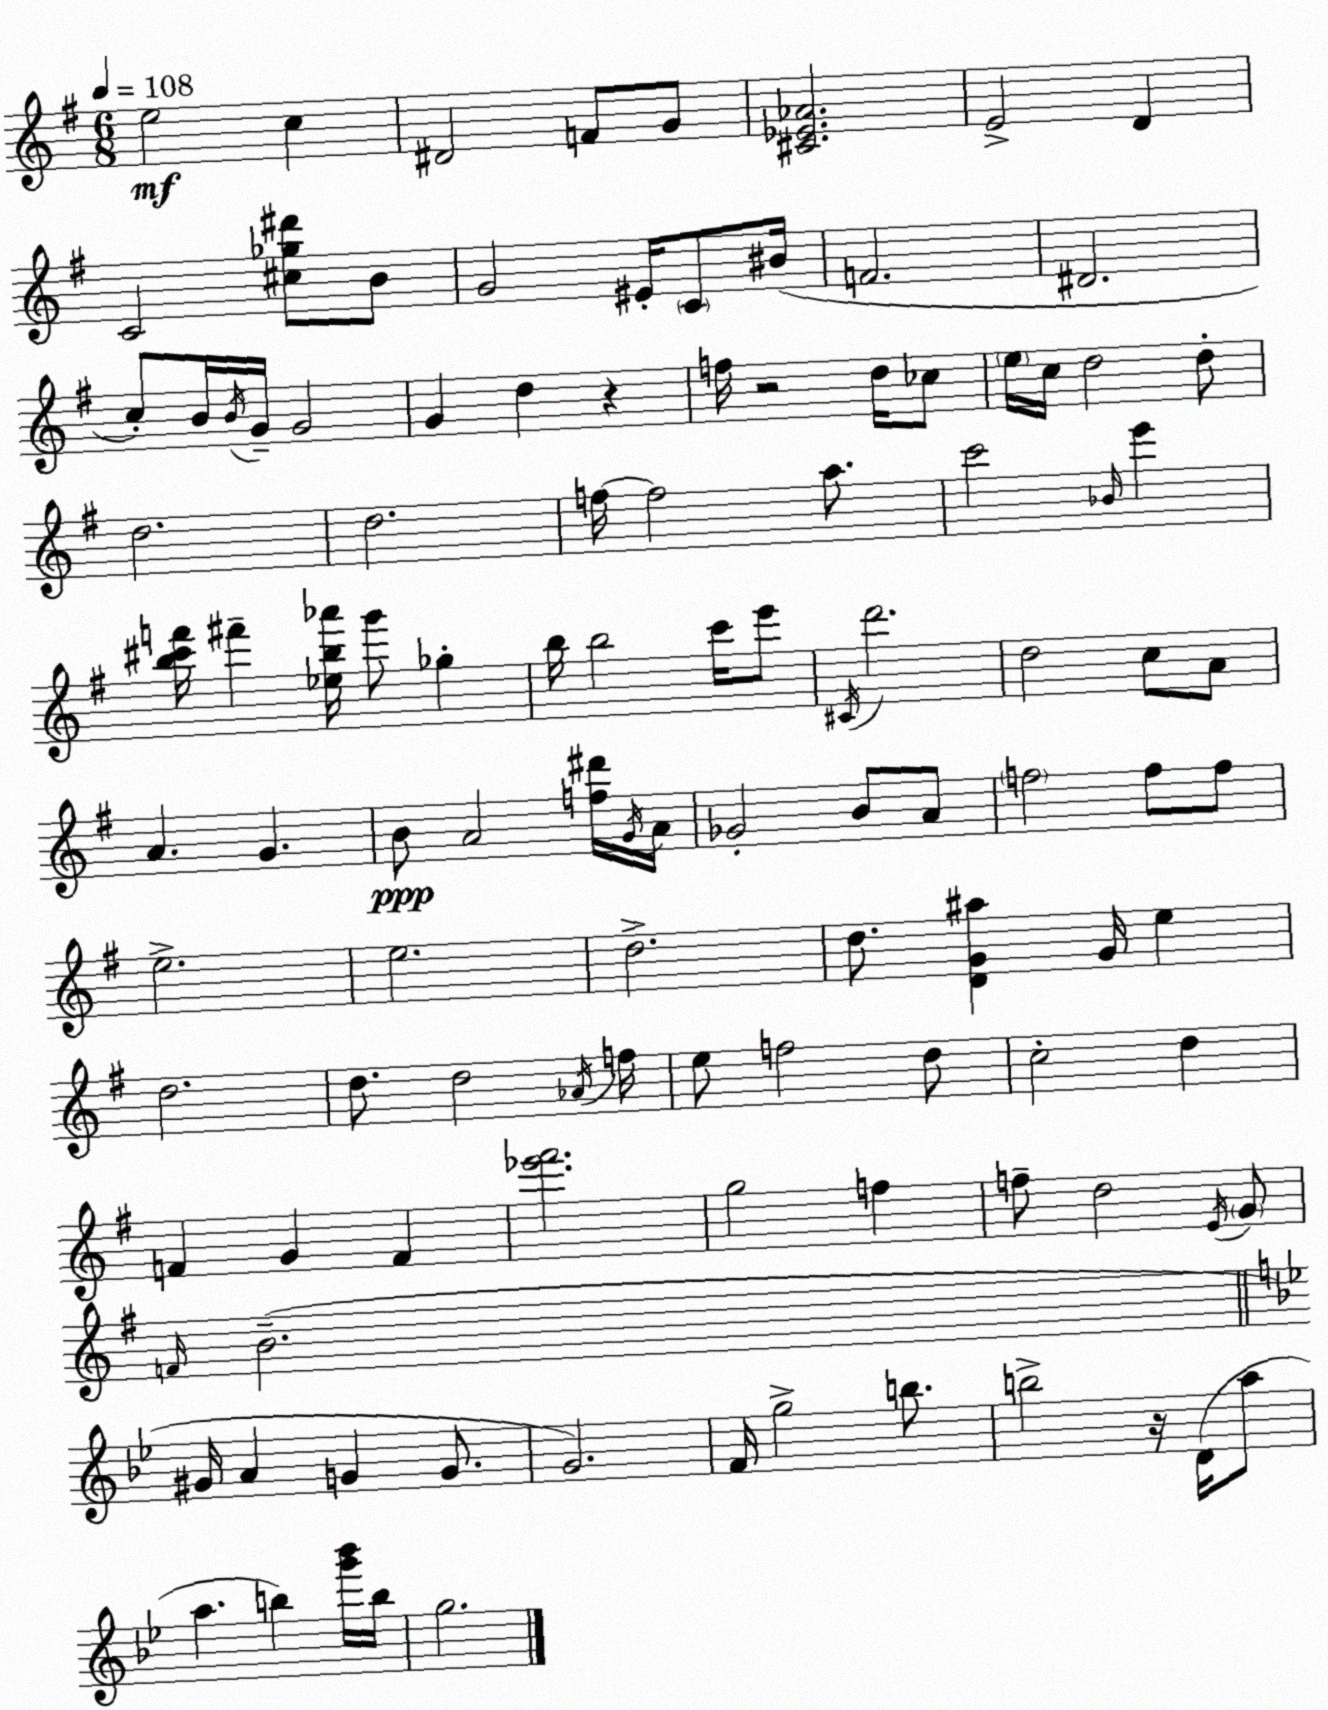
X:1
T:
M:6/8
L:1/8
Q:1/4=108
K:G
!mf!e4 c2 | ^D4 =F G | [^C_E_A]6 | !accent!E4 D2 |
C4 [^c_g^d'] B | G4 .^E/2 C (^B/2 | =F6 | ^D6 |
.c) B/2 {/B/2} !tenuto!G/2 G4 | G2 d2 z2 | =f/2 z4 d/2 _c | e/2 c/2 d4 .d |
d6 | d6 | =f/2- =f4 a3/2 | c'4 {_B/2} e'2 |
[b^c'=f']/2 !tenuto!^f'2 [_eb_a']/2 g' ._g2 | b/2 b4 c'/2 e' | {/^C/2} d'6 | d4 c A |
A3 G3 | !ppp!B A4 [=f^d']/2 {/G/2} A/2 | ._G4 B A | =f4 =f =f |
!accent!e6 | e6 | !accent!d6 | d3/2 [DG^a]2 G/2 e2 |
d6 | d3/2 d4 {/_A/2} =f/2 | e =f4 d | .c4 d2 |
=F2 G2 =F2 | [_e'f']6 | g4 =f2 | !tenuto!=f d4 {/E/2} G |
{=F/2} (!tenuto!B6 ||
K:Gm
^G/2 A2 =G2 =G3/2 | G6) | F/2 !accent!g4 =b3/2 | !accent!=b4 z/2 (D/2 a |
a3 =b2) [g'_b']/2 =b/2 | g6 |]